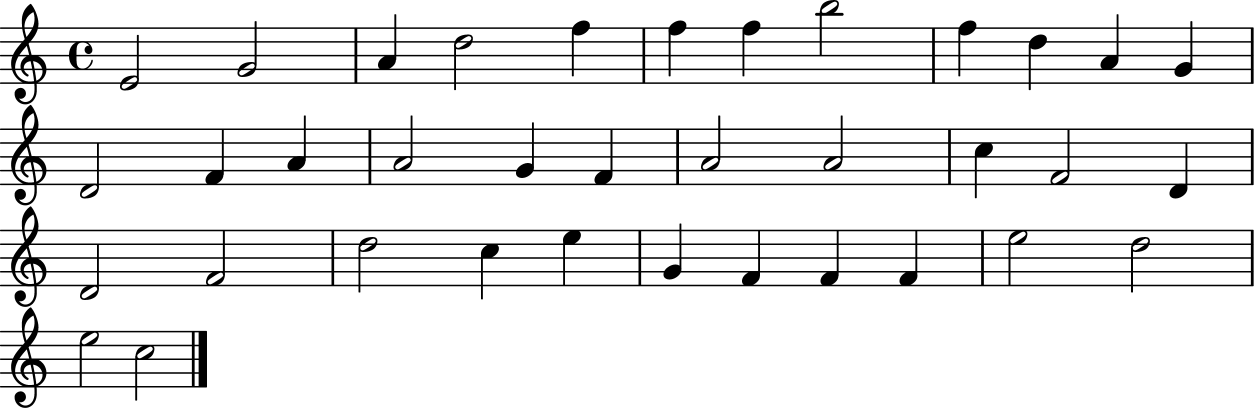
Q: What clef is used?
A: treble